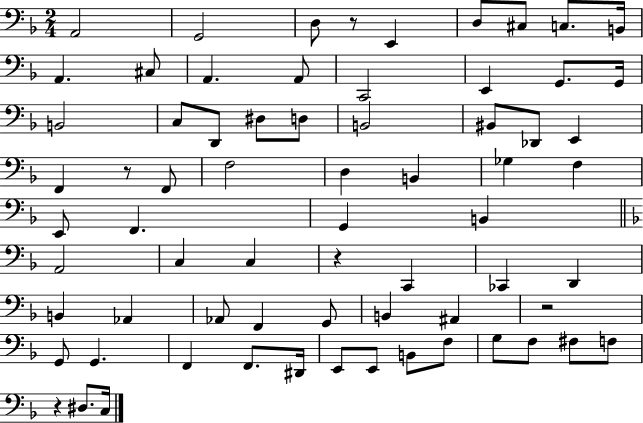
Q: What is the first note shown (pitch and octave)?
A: A2